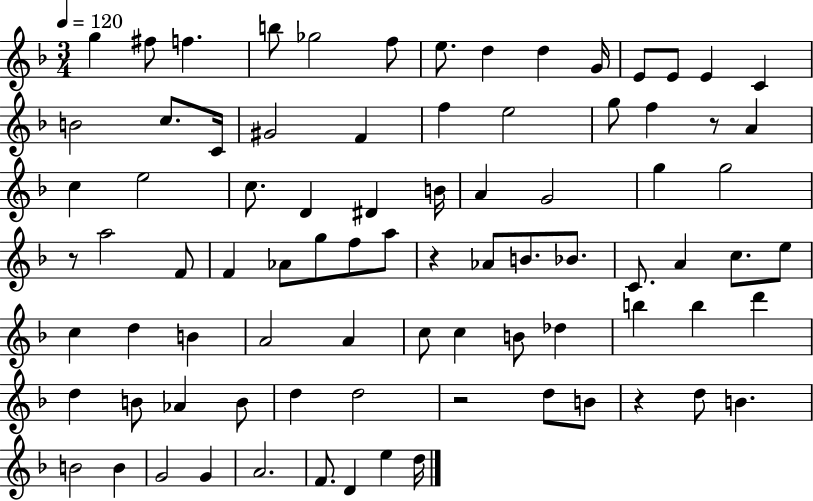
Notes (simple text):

G5/q F#5/e F5/q. B5/e Gb5/h F5/e E5/e. D5/q D5/q G4/s E4/e E4/e E4/q C4/q B4/h C5/e. C4/s G#4/h F4/q F5/q E5/h G5/e F5/q R/e A4/q C5/q E5/h C5/e. D4/q D#4/q B4/s A4/q G4/h G5/q G5/h R/e A5/h F4/e F4/q Ab4/e G5/e F5/e A5/e R/q Ab4/e B4/e. Bb4/e. C4/e. A4/q C5/e. E5/e C5/q D5/q B4/q A4/h A4/q C5/e C5/q B4/e Db5/q B5/q B5/q D6/q D5/q B4/e Ab4/q B4/e D5/q D5/h R/h D5/e B4/e R/q D5/e B4/q. B4/h B4/q G4/h G4/q A4/h. F4/e. D4/q E5/q D5/s